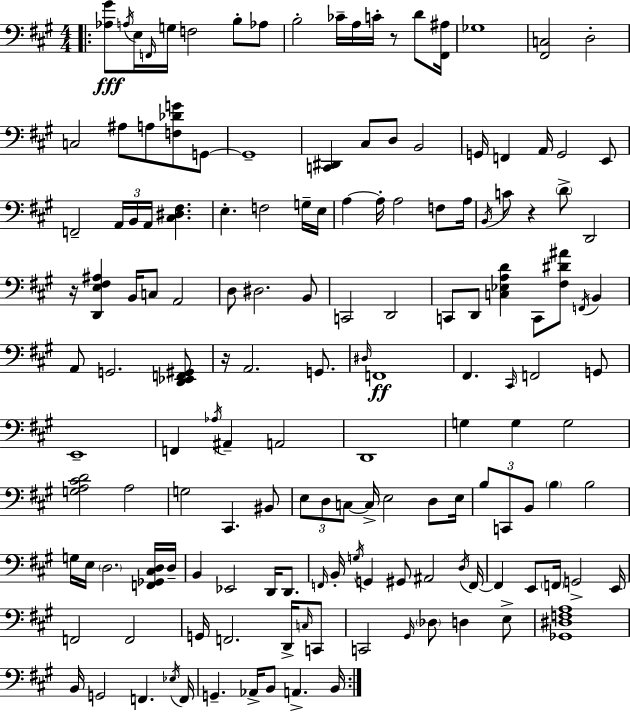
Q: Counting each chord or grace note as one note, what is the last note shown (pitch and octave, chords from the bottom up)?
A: B2